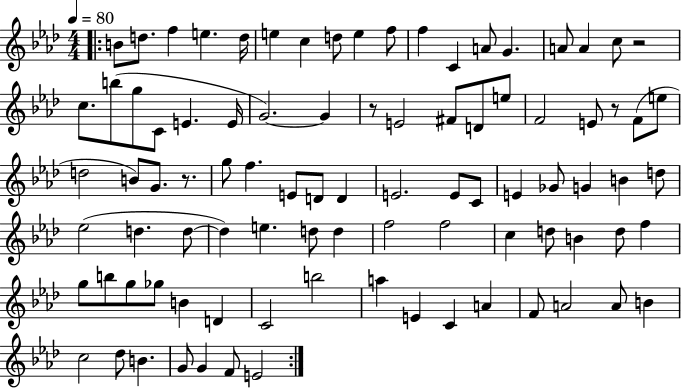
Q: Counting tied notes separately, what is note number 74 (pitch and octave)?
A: C4